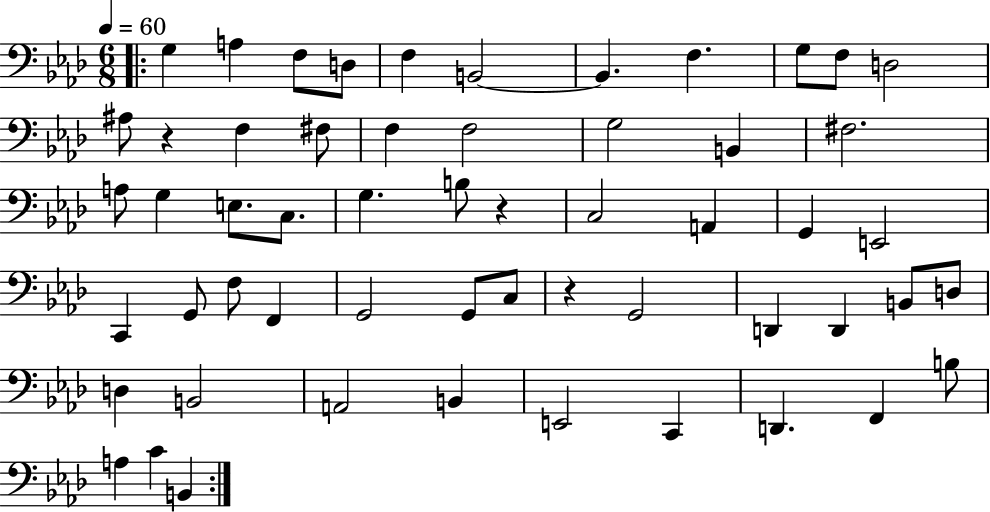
{
  \clef bass
  \numericTimeSignature
  \time 6/8
  \key aes \major
  \tempo 4 = 60
  \repeat volta 2 { \bar ".|:" g4 a4 f8 d8 | f4 b,2~ | b,4. f4. | g8 f8 d2 | \break ais8 r4 f4 fis8 | f4 f2 | g2 b,4 | fis2. | \break a8 g4 e8. c8. | g4. b8 r4 | c2 a,4 | g,4 e,2 | \break c,4 g,8 f8 f,4 | g,2 g,8 c8 | r4 g,2 | d,4 d,4 b,8 d8 | \break d4 b,2 | a,2 b,4 | e,2 c,4 | d,4. f,4 b8 | \break a4 c'4 b,4 | }
}